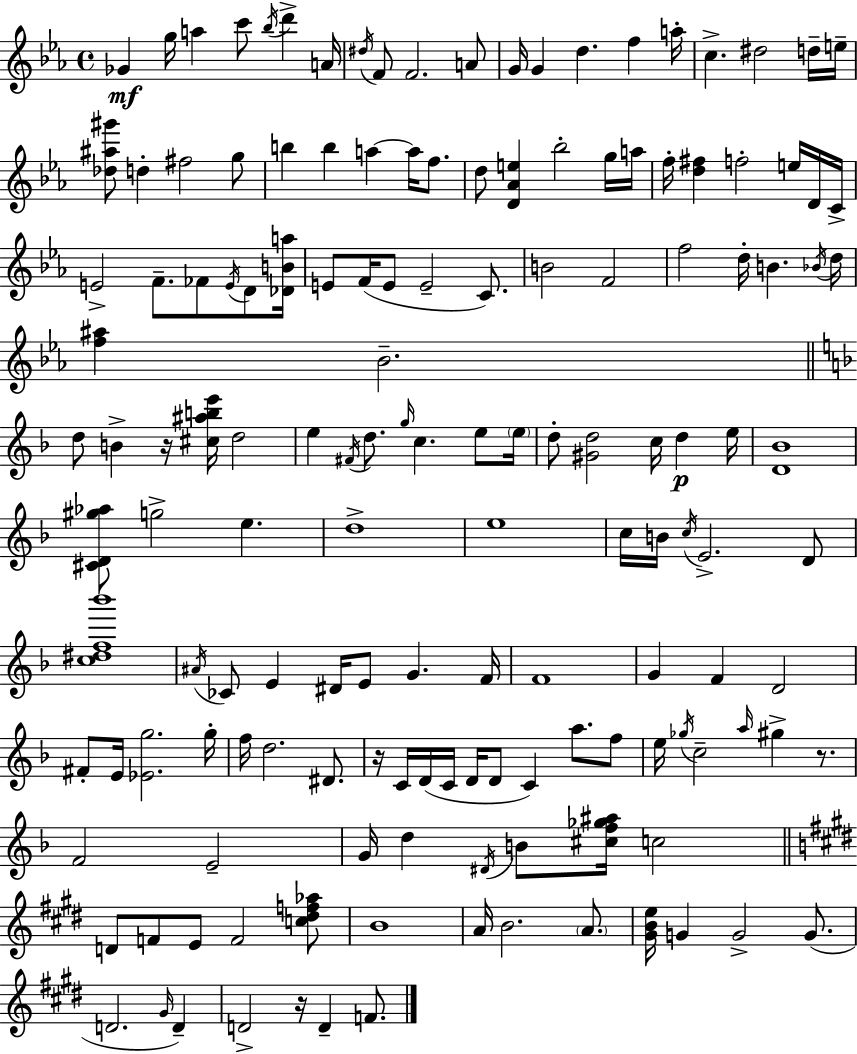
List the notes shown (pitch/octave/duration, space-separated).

Gb4/q G5/s A5/q C6/e {Bb5/s} D6/q A4/s {D#5/s} F4/e F4/h. A4/e G4/s G4/q D5/q. F5/q A5/s C5/q. D#5/h D5/s E5/s [Db5,A#5,G#6]/e D5/q F#5/h G5/e B5/q B5/q A5/q A5/s F5/e. D5/e [D4,Ab4,E5]/q Bb5/h G5/s A5/s F5/s [D5,F#5]/q F5/h E5/s D4/s C4/s E4/h F4/e. Fb4/e {E4/s} D4/e [Db4,B4,A5]/s E4/e F4/s E4/e E4/h C4/e. B4/h F4/h F5/h D5/s B4/q. {Bb4/s} D5/s [F5,A#5]/q Bb4/h. D5/e B4/q R/s [C#5,A#5,B5,E6]/s D5/h E5/q {F#4/s} D5/e. {G5/s} C5/q. E5/e E5/s D5/e [G#4,D5]/h C5/s D5/q E5/s [D4,Bb4]/w [C#4,D4,G#5,Ab5]/e G5/h E5/q. D5/w E5/w C5/s B4/s {C5/s} E4/h. D4/e [C5,D#5,F5,Bb6]/w {A#4/s} Cb4/e E4/q D#4/s E4/e G4/q. F4/s F4/w G4/q F4/q D4/h F#4/e E4/s [Eb4,G5]/h. G5/s F5/s D5/h. D#4/e. R/s C4/s D4/s C4/s D4/s D4/e C4/q A5/e. F5/e E5/s {Gb5/s} C5/h {A5/s} G#5/q R/e. F4/h E4/h G4/s D5/q {D#4/s} B4/e [C#5,F5,Gb5,A#5]/s C5/h D4/e F4/e E4/e F4/h [C5,D#5,F5,Ab5]/e B4/w A4/s B4/h. A4/e. [G#4,B4,E5]/s G4/q G4/h G4/e. D4/h. {G#4/s} D4/q D4/h R/s D4/q F4/e.